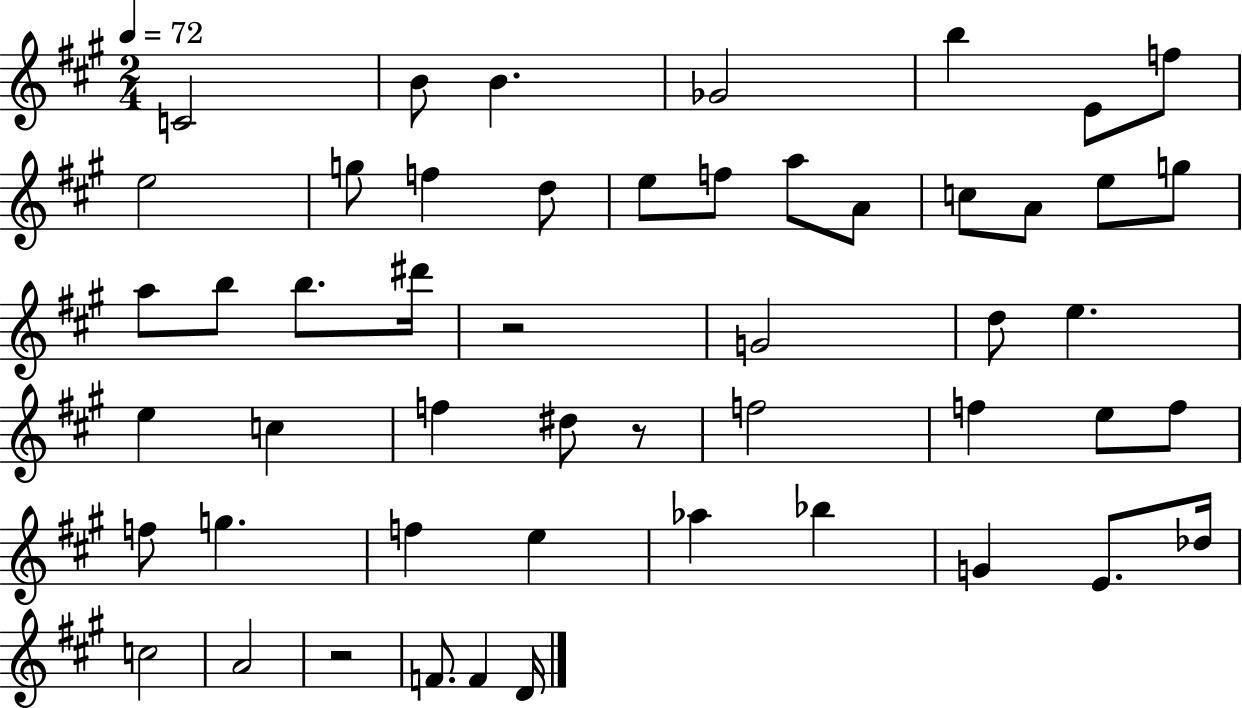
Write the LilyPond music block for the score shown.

{
  \clef treble
  \numericTimeSignature
  \time 2/4
  \key a \major
  \tempo 4 = 72
  c'2 | b'8 b'4. | ges'2 | b''4 e'8 f''8 | \break e''2 | g''8 f''4 d''8 | e''8 f''8 a''8 a'8 | c''8 a'8 e''8 g''8 | \break a''8 b''8 b''8. dis'''16 | r2 | g'2 | d''8 e''4. | \break e''4 c''4 | f''4 dis''8 r8 | f''2 | f''4 e''8 f''8 | \break f''8 g''4. | f''4 e''4 | aes''4 bes''4 | g'4 e'8. des''16 | \break c''2 | a'2 | r2 | f'8. f'4 d'16 | \break \bar "|."
}